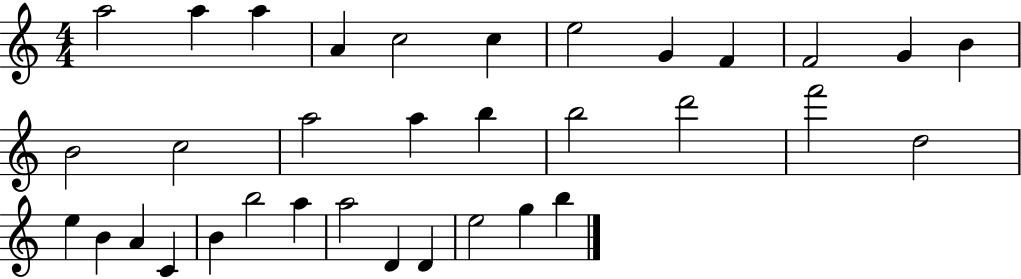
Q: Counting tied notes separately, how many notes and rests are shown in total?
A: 34